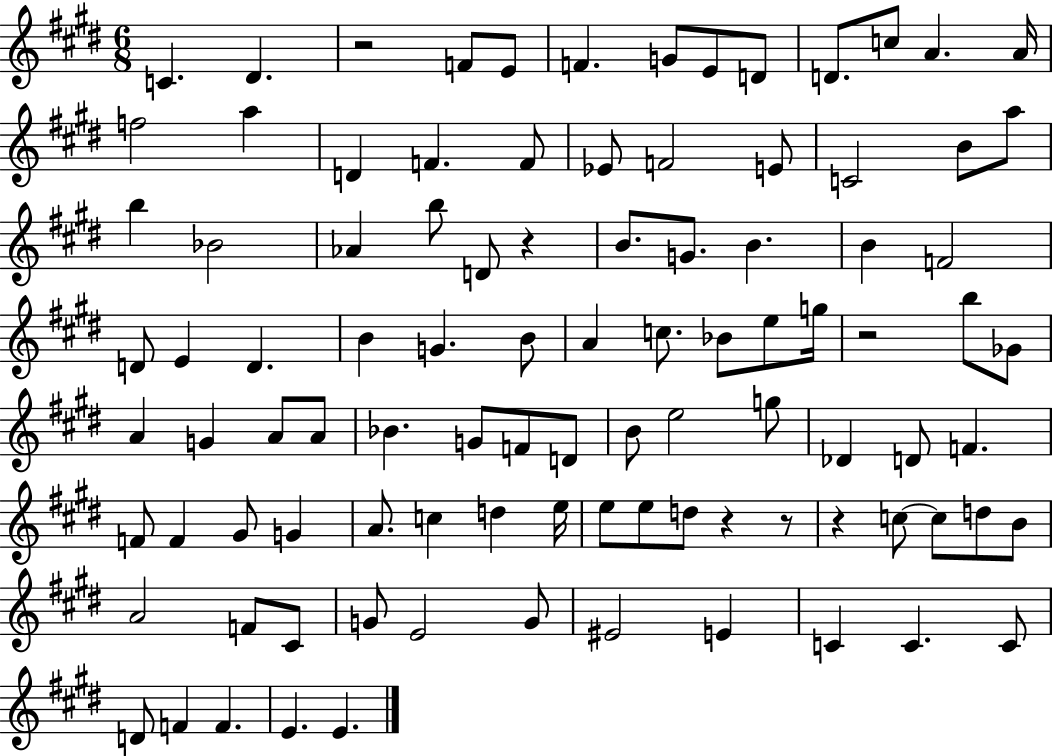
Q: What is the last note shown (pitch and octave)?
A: E4